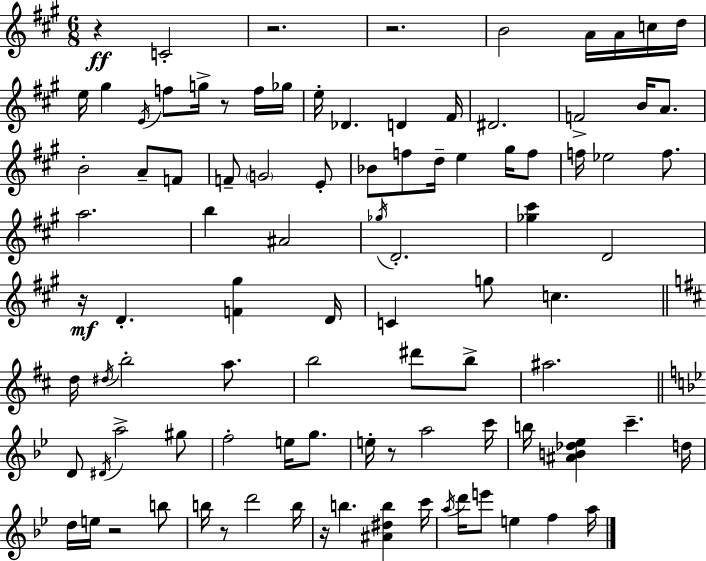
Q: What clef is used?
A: treble